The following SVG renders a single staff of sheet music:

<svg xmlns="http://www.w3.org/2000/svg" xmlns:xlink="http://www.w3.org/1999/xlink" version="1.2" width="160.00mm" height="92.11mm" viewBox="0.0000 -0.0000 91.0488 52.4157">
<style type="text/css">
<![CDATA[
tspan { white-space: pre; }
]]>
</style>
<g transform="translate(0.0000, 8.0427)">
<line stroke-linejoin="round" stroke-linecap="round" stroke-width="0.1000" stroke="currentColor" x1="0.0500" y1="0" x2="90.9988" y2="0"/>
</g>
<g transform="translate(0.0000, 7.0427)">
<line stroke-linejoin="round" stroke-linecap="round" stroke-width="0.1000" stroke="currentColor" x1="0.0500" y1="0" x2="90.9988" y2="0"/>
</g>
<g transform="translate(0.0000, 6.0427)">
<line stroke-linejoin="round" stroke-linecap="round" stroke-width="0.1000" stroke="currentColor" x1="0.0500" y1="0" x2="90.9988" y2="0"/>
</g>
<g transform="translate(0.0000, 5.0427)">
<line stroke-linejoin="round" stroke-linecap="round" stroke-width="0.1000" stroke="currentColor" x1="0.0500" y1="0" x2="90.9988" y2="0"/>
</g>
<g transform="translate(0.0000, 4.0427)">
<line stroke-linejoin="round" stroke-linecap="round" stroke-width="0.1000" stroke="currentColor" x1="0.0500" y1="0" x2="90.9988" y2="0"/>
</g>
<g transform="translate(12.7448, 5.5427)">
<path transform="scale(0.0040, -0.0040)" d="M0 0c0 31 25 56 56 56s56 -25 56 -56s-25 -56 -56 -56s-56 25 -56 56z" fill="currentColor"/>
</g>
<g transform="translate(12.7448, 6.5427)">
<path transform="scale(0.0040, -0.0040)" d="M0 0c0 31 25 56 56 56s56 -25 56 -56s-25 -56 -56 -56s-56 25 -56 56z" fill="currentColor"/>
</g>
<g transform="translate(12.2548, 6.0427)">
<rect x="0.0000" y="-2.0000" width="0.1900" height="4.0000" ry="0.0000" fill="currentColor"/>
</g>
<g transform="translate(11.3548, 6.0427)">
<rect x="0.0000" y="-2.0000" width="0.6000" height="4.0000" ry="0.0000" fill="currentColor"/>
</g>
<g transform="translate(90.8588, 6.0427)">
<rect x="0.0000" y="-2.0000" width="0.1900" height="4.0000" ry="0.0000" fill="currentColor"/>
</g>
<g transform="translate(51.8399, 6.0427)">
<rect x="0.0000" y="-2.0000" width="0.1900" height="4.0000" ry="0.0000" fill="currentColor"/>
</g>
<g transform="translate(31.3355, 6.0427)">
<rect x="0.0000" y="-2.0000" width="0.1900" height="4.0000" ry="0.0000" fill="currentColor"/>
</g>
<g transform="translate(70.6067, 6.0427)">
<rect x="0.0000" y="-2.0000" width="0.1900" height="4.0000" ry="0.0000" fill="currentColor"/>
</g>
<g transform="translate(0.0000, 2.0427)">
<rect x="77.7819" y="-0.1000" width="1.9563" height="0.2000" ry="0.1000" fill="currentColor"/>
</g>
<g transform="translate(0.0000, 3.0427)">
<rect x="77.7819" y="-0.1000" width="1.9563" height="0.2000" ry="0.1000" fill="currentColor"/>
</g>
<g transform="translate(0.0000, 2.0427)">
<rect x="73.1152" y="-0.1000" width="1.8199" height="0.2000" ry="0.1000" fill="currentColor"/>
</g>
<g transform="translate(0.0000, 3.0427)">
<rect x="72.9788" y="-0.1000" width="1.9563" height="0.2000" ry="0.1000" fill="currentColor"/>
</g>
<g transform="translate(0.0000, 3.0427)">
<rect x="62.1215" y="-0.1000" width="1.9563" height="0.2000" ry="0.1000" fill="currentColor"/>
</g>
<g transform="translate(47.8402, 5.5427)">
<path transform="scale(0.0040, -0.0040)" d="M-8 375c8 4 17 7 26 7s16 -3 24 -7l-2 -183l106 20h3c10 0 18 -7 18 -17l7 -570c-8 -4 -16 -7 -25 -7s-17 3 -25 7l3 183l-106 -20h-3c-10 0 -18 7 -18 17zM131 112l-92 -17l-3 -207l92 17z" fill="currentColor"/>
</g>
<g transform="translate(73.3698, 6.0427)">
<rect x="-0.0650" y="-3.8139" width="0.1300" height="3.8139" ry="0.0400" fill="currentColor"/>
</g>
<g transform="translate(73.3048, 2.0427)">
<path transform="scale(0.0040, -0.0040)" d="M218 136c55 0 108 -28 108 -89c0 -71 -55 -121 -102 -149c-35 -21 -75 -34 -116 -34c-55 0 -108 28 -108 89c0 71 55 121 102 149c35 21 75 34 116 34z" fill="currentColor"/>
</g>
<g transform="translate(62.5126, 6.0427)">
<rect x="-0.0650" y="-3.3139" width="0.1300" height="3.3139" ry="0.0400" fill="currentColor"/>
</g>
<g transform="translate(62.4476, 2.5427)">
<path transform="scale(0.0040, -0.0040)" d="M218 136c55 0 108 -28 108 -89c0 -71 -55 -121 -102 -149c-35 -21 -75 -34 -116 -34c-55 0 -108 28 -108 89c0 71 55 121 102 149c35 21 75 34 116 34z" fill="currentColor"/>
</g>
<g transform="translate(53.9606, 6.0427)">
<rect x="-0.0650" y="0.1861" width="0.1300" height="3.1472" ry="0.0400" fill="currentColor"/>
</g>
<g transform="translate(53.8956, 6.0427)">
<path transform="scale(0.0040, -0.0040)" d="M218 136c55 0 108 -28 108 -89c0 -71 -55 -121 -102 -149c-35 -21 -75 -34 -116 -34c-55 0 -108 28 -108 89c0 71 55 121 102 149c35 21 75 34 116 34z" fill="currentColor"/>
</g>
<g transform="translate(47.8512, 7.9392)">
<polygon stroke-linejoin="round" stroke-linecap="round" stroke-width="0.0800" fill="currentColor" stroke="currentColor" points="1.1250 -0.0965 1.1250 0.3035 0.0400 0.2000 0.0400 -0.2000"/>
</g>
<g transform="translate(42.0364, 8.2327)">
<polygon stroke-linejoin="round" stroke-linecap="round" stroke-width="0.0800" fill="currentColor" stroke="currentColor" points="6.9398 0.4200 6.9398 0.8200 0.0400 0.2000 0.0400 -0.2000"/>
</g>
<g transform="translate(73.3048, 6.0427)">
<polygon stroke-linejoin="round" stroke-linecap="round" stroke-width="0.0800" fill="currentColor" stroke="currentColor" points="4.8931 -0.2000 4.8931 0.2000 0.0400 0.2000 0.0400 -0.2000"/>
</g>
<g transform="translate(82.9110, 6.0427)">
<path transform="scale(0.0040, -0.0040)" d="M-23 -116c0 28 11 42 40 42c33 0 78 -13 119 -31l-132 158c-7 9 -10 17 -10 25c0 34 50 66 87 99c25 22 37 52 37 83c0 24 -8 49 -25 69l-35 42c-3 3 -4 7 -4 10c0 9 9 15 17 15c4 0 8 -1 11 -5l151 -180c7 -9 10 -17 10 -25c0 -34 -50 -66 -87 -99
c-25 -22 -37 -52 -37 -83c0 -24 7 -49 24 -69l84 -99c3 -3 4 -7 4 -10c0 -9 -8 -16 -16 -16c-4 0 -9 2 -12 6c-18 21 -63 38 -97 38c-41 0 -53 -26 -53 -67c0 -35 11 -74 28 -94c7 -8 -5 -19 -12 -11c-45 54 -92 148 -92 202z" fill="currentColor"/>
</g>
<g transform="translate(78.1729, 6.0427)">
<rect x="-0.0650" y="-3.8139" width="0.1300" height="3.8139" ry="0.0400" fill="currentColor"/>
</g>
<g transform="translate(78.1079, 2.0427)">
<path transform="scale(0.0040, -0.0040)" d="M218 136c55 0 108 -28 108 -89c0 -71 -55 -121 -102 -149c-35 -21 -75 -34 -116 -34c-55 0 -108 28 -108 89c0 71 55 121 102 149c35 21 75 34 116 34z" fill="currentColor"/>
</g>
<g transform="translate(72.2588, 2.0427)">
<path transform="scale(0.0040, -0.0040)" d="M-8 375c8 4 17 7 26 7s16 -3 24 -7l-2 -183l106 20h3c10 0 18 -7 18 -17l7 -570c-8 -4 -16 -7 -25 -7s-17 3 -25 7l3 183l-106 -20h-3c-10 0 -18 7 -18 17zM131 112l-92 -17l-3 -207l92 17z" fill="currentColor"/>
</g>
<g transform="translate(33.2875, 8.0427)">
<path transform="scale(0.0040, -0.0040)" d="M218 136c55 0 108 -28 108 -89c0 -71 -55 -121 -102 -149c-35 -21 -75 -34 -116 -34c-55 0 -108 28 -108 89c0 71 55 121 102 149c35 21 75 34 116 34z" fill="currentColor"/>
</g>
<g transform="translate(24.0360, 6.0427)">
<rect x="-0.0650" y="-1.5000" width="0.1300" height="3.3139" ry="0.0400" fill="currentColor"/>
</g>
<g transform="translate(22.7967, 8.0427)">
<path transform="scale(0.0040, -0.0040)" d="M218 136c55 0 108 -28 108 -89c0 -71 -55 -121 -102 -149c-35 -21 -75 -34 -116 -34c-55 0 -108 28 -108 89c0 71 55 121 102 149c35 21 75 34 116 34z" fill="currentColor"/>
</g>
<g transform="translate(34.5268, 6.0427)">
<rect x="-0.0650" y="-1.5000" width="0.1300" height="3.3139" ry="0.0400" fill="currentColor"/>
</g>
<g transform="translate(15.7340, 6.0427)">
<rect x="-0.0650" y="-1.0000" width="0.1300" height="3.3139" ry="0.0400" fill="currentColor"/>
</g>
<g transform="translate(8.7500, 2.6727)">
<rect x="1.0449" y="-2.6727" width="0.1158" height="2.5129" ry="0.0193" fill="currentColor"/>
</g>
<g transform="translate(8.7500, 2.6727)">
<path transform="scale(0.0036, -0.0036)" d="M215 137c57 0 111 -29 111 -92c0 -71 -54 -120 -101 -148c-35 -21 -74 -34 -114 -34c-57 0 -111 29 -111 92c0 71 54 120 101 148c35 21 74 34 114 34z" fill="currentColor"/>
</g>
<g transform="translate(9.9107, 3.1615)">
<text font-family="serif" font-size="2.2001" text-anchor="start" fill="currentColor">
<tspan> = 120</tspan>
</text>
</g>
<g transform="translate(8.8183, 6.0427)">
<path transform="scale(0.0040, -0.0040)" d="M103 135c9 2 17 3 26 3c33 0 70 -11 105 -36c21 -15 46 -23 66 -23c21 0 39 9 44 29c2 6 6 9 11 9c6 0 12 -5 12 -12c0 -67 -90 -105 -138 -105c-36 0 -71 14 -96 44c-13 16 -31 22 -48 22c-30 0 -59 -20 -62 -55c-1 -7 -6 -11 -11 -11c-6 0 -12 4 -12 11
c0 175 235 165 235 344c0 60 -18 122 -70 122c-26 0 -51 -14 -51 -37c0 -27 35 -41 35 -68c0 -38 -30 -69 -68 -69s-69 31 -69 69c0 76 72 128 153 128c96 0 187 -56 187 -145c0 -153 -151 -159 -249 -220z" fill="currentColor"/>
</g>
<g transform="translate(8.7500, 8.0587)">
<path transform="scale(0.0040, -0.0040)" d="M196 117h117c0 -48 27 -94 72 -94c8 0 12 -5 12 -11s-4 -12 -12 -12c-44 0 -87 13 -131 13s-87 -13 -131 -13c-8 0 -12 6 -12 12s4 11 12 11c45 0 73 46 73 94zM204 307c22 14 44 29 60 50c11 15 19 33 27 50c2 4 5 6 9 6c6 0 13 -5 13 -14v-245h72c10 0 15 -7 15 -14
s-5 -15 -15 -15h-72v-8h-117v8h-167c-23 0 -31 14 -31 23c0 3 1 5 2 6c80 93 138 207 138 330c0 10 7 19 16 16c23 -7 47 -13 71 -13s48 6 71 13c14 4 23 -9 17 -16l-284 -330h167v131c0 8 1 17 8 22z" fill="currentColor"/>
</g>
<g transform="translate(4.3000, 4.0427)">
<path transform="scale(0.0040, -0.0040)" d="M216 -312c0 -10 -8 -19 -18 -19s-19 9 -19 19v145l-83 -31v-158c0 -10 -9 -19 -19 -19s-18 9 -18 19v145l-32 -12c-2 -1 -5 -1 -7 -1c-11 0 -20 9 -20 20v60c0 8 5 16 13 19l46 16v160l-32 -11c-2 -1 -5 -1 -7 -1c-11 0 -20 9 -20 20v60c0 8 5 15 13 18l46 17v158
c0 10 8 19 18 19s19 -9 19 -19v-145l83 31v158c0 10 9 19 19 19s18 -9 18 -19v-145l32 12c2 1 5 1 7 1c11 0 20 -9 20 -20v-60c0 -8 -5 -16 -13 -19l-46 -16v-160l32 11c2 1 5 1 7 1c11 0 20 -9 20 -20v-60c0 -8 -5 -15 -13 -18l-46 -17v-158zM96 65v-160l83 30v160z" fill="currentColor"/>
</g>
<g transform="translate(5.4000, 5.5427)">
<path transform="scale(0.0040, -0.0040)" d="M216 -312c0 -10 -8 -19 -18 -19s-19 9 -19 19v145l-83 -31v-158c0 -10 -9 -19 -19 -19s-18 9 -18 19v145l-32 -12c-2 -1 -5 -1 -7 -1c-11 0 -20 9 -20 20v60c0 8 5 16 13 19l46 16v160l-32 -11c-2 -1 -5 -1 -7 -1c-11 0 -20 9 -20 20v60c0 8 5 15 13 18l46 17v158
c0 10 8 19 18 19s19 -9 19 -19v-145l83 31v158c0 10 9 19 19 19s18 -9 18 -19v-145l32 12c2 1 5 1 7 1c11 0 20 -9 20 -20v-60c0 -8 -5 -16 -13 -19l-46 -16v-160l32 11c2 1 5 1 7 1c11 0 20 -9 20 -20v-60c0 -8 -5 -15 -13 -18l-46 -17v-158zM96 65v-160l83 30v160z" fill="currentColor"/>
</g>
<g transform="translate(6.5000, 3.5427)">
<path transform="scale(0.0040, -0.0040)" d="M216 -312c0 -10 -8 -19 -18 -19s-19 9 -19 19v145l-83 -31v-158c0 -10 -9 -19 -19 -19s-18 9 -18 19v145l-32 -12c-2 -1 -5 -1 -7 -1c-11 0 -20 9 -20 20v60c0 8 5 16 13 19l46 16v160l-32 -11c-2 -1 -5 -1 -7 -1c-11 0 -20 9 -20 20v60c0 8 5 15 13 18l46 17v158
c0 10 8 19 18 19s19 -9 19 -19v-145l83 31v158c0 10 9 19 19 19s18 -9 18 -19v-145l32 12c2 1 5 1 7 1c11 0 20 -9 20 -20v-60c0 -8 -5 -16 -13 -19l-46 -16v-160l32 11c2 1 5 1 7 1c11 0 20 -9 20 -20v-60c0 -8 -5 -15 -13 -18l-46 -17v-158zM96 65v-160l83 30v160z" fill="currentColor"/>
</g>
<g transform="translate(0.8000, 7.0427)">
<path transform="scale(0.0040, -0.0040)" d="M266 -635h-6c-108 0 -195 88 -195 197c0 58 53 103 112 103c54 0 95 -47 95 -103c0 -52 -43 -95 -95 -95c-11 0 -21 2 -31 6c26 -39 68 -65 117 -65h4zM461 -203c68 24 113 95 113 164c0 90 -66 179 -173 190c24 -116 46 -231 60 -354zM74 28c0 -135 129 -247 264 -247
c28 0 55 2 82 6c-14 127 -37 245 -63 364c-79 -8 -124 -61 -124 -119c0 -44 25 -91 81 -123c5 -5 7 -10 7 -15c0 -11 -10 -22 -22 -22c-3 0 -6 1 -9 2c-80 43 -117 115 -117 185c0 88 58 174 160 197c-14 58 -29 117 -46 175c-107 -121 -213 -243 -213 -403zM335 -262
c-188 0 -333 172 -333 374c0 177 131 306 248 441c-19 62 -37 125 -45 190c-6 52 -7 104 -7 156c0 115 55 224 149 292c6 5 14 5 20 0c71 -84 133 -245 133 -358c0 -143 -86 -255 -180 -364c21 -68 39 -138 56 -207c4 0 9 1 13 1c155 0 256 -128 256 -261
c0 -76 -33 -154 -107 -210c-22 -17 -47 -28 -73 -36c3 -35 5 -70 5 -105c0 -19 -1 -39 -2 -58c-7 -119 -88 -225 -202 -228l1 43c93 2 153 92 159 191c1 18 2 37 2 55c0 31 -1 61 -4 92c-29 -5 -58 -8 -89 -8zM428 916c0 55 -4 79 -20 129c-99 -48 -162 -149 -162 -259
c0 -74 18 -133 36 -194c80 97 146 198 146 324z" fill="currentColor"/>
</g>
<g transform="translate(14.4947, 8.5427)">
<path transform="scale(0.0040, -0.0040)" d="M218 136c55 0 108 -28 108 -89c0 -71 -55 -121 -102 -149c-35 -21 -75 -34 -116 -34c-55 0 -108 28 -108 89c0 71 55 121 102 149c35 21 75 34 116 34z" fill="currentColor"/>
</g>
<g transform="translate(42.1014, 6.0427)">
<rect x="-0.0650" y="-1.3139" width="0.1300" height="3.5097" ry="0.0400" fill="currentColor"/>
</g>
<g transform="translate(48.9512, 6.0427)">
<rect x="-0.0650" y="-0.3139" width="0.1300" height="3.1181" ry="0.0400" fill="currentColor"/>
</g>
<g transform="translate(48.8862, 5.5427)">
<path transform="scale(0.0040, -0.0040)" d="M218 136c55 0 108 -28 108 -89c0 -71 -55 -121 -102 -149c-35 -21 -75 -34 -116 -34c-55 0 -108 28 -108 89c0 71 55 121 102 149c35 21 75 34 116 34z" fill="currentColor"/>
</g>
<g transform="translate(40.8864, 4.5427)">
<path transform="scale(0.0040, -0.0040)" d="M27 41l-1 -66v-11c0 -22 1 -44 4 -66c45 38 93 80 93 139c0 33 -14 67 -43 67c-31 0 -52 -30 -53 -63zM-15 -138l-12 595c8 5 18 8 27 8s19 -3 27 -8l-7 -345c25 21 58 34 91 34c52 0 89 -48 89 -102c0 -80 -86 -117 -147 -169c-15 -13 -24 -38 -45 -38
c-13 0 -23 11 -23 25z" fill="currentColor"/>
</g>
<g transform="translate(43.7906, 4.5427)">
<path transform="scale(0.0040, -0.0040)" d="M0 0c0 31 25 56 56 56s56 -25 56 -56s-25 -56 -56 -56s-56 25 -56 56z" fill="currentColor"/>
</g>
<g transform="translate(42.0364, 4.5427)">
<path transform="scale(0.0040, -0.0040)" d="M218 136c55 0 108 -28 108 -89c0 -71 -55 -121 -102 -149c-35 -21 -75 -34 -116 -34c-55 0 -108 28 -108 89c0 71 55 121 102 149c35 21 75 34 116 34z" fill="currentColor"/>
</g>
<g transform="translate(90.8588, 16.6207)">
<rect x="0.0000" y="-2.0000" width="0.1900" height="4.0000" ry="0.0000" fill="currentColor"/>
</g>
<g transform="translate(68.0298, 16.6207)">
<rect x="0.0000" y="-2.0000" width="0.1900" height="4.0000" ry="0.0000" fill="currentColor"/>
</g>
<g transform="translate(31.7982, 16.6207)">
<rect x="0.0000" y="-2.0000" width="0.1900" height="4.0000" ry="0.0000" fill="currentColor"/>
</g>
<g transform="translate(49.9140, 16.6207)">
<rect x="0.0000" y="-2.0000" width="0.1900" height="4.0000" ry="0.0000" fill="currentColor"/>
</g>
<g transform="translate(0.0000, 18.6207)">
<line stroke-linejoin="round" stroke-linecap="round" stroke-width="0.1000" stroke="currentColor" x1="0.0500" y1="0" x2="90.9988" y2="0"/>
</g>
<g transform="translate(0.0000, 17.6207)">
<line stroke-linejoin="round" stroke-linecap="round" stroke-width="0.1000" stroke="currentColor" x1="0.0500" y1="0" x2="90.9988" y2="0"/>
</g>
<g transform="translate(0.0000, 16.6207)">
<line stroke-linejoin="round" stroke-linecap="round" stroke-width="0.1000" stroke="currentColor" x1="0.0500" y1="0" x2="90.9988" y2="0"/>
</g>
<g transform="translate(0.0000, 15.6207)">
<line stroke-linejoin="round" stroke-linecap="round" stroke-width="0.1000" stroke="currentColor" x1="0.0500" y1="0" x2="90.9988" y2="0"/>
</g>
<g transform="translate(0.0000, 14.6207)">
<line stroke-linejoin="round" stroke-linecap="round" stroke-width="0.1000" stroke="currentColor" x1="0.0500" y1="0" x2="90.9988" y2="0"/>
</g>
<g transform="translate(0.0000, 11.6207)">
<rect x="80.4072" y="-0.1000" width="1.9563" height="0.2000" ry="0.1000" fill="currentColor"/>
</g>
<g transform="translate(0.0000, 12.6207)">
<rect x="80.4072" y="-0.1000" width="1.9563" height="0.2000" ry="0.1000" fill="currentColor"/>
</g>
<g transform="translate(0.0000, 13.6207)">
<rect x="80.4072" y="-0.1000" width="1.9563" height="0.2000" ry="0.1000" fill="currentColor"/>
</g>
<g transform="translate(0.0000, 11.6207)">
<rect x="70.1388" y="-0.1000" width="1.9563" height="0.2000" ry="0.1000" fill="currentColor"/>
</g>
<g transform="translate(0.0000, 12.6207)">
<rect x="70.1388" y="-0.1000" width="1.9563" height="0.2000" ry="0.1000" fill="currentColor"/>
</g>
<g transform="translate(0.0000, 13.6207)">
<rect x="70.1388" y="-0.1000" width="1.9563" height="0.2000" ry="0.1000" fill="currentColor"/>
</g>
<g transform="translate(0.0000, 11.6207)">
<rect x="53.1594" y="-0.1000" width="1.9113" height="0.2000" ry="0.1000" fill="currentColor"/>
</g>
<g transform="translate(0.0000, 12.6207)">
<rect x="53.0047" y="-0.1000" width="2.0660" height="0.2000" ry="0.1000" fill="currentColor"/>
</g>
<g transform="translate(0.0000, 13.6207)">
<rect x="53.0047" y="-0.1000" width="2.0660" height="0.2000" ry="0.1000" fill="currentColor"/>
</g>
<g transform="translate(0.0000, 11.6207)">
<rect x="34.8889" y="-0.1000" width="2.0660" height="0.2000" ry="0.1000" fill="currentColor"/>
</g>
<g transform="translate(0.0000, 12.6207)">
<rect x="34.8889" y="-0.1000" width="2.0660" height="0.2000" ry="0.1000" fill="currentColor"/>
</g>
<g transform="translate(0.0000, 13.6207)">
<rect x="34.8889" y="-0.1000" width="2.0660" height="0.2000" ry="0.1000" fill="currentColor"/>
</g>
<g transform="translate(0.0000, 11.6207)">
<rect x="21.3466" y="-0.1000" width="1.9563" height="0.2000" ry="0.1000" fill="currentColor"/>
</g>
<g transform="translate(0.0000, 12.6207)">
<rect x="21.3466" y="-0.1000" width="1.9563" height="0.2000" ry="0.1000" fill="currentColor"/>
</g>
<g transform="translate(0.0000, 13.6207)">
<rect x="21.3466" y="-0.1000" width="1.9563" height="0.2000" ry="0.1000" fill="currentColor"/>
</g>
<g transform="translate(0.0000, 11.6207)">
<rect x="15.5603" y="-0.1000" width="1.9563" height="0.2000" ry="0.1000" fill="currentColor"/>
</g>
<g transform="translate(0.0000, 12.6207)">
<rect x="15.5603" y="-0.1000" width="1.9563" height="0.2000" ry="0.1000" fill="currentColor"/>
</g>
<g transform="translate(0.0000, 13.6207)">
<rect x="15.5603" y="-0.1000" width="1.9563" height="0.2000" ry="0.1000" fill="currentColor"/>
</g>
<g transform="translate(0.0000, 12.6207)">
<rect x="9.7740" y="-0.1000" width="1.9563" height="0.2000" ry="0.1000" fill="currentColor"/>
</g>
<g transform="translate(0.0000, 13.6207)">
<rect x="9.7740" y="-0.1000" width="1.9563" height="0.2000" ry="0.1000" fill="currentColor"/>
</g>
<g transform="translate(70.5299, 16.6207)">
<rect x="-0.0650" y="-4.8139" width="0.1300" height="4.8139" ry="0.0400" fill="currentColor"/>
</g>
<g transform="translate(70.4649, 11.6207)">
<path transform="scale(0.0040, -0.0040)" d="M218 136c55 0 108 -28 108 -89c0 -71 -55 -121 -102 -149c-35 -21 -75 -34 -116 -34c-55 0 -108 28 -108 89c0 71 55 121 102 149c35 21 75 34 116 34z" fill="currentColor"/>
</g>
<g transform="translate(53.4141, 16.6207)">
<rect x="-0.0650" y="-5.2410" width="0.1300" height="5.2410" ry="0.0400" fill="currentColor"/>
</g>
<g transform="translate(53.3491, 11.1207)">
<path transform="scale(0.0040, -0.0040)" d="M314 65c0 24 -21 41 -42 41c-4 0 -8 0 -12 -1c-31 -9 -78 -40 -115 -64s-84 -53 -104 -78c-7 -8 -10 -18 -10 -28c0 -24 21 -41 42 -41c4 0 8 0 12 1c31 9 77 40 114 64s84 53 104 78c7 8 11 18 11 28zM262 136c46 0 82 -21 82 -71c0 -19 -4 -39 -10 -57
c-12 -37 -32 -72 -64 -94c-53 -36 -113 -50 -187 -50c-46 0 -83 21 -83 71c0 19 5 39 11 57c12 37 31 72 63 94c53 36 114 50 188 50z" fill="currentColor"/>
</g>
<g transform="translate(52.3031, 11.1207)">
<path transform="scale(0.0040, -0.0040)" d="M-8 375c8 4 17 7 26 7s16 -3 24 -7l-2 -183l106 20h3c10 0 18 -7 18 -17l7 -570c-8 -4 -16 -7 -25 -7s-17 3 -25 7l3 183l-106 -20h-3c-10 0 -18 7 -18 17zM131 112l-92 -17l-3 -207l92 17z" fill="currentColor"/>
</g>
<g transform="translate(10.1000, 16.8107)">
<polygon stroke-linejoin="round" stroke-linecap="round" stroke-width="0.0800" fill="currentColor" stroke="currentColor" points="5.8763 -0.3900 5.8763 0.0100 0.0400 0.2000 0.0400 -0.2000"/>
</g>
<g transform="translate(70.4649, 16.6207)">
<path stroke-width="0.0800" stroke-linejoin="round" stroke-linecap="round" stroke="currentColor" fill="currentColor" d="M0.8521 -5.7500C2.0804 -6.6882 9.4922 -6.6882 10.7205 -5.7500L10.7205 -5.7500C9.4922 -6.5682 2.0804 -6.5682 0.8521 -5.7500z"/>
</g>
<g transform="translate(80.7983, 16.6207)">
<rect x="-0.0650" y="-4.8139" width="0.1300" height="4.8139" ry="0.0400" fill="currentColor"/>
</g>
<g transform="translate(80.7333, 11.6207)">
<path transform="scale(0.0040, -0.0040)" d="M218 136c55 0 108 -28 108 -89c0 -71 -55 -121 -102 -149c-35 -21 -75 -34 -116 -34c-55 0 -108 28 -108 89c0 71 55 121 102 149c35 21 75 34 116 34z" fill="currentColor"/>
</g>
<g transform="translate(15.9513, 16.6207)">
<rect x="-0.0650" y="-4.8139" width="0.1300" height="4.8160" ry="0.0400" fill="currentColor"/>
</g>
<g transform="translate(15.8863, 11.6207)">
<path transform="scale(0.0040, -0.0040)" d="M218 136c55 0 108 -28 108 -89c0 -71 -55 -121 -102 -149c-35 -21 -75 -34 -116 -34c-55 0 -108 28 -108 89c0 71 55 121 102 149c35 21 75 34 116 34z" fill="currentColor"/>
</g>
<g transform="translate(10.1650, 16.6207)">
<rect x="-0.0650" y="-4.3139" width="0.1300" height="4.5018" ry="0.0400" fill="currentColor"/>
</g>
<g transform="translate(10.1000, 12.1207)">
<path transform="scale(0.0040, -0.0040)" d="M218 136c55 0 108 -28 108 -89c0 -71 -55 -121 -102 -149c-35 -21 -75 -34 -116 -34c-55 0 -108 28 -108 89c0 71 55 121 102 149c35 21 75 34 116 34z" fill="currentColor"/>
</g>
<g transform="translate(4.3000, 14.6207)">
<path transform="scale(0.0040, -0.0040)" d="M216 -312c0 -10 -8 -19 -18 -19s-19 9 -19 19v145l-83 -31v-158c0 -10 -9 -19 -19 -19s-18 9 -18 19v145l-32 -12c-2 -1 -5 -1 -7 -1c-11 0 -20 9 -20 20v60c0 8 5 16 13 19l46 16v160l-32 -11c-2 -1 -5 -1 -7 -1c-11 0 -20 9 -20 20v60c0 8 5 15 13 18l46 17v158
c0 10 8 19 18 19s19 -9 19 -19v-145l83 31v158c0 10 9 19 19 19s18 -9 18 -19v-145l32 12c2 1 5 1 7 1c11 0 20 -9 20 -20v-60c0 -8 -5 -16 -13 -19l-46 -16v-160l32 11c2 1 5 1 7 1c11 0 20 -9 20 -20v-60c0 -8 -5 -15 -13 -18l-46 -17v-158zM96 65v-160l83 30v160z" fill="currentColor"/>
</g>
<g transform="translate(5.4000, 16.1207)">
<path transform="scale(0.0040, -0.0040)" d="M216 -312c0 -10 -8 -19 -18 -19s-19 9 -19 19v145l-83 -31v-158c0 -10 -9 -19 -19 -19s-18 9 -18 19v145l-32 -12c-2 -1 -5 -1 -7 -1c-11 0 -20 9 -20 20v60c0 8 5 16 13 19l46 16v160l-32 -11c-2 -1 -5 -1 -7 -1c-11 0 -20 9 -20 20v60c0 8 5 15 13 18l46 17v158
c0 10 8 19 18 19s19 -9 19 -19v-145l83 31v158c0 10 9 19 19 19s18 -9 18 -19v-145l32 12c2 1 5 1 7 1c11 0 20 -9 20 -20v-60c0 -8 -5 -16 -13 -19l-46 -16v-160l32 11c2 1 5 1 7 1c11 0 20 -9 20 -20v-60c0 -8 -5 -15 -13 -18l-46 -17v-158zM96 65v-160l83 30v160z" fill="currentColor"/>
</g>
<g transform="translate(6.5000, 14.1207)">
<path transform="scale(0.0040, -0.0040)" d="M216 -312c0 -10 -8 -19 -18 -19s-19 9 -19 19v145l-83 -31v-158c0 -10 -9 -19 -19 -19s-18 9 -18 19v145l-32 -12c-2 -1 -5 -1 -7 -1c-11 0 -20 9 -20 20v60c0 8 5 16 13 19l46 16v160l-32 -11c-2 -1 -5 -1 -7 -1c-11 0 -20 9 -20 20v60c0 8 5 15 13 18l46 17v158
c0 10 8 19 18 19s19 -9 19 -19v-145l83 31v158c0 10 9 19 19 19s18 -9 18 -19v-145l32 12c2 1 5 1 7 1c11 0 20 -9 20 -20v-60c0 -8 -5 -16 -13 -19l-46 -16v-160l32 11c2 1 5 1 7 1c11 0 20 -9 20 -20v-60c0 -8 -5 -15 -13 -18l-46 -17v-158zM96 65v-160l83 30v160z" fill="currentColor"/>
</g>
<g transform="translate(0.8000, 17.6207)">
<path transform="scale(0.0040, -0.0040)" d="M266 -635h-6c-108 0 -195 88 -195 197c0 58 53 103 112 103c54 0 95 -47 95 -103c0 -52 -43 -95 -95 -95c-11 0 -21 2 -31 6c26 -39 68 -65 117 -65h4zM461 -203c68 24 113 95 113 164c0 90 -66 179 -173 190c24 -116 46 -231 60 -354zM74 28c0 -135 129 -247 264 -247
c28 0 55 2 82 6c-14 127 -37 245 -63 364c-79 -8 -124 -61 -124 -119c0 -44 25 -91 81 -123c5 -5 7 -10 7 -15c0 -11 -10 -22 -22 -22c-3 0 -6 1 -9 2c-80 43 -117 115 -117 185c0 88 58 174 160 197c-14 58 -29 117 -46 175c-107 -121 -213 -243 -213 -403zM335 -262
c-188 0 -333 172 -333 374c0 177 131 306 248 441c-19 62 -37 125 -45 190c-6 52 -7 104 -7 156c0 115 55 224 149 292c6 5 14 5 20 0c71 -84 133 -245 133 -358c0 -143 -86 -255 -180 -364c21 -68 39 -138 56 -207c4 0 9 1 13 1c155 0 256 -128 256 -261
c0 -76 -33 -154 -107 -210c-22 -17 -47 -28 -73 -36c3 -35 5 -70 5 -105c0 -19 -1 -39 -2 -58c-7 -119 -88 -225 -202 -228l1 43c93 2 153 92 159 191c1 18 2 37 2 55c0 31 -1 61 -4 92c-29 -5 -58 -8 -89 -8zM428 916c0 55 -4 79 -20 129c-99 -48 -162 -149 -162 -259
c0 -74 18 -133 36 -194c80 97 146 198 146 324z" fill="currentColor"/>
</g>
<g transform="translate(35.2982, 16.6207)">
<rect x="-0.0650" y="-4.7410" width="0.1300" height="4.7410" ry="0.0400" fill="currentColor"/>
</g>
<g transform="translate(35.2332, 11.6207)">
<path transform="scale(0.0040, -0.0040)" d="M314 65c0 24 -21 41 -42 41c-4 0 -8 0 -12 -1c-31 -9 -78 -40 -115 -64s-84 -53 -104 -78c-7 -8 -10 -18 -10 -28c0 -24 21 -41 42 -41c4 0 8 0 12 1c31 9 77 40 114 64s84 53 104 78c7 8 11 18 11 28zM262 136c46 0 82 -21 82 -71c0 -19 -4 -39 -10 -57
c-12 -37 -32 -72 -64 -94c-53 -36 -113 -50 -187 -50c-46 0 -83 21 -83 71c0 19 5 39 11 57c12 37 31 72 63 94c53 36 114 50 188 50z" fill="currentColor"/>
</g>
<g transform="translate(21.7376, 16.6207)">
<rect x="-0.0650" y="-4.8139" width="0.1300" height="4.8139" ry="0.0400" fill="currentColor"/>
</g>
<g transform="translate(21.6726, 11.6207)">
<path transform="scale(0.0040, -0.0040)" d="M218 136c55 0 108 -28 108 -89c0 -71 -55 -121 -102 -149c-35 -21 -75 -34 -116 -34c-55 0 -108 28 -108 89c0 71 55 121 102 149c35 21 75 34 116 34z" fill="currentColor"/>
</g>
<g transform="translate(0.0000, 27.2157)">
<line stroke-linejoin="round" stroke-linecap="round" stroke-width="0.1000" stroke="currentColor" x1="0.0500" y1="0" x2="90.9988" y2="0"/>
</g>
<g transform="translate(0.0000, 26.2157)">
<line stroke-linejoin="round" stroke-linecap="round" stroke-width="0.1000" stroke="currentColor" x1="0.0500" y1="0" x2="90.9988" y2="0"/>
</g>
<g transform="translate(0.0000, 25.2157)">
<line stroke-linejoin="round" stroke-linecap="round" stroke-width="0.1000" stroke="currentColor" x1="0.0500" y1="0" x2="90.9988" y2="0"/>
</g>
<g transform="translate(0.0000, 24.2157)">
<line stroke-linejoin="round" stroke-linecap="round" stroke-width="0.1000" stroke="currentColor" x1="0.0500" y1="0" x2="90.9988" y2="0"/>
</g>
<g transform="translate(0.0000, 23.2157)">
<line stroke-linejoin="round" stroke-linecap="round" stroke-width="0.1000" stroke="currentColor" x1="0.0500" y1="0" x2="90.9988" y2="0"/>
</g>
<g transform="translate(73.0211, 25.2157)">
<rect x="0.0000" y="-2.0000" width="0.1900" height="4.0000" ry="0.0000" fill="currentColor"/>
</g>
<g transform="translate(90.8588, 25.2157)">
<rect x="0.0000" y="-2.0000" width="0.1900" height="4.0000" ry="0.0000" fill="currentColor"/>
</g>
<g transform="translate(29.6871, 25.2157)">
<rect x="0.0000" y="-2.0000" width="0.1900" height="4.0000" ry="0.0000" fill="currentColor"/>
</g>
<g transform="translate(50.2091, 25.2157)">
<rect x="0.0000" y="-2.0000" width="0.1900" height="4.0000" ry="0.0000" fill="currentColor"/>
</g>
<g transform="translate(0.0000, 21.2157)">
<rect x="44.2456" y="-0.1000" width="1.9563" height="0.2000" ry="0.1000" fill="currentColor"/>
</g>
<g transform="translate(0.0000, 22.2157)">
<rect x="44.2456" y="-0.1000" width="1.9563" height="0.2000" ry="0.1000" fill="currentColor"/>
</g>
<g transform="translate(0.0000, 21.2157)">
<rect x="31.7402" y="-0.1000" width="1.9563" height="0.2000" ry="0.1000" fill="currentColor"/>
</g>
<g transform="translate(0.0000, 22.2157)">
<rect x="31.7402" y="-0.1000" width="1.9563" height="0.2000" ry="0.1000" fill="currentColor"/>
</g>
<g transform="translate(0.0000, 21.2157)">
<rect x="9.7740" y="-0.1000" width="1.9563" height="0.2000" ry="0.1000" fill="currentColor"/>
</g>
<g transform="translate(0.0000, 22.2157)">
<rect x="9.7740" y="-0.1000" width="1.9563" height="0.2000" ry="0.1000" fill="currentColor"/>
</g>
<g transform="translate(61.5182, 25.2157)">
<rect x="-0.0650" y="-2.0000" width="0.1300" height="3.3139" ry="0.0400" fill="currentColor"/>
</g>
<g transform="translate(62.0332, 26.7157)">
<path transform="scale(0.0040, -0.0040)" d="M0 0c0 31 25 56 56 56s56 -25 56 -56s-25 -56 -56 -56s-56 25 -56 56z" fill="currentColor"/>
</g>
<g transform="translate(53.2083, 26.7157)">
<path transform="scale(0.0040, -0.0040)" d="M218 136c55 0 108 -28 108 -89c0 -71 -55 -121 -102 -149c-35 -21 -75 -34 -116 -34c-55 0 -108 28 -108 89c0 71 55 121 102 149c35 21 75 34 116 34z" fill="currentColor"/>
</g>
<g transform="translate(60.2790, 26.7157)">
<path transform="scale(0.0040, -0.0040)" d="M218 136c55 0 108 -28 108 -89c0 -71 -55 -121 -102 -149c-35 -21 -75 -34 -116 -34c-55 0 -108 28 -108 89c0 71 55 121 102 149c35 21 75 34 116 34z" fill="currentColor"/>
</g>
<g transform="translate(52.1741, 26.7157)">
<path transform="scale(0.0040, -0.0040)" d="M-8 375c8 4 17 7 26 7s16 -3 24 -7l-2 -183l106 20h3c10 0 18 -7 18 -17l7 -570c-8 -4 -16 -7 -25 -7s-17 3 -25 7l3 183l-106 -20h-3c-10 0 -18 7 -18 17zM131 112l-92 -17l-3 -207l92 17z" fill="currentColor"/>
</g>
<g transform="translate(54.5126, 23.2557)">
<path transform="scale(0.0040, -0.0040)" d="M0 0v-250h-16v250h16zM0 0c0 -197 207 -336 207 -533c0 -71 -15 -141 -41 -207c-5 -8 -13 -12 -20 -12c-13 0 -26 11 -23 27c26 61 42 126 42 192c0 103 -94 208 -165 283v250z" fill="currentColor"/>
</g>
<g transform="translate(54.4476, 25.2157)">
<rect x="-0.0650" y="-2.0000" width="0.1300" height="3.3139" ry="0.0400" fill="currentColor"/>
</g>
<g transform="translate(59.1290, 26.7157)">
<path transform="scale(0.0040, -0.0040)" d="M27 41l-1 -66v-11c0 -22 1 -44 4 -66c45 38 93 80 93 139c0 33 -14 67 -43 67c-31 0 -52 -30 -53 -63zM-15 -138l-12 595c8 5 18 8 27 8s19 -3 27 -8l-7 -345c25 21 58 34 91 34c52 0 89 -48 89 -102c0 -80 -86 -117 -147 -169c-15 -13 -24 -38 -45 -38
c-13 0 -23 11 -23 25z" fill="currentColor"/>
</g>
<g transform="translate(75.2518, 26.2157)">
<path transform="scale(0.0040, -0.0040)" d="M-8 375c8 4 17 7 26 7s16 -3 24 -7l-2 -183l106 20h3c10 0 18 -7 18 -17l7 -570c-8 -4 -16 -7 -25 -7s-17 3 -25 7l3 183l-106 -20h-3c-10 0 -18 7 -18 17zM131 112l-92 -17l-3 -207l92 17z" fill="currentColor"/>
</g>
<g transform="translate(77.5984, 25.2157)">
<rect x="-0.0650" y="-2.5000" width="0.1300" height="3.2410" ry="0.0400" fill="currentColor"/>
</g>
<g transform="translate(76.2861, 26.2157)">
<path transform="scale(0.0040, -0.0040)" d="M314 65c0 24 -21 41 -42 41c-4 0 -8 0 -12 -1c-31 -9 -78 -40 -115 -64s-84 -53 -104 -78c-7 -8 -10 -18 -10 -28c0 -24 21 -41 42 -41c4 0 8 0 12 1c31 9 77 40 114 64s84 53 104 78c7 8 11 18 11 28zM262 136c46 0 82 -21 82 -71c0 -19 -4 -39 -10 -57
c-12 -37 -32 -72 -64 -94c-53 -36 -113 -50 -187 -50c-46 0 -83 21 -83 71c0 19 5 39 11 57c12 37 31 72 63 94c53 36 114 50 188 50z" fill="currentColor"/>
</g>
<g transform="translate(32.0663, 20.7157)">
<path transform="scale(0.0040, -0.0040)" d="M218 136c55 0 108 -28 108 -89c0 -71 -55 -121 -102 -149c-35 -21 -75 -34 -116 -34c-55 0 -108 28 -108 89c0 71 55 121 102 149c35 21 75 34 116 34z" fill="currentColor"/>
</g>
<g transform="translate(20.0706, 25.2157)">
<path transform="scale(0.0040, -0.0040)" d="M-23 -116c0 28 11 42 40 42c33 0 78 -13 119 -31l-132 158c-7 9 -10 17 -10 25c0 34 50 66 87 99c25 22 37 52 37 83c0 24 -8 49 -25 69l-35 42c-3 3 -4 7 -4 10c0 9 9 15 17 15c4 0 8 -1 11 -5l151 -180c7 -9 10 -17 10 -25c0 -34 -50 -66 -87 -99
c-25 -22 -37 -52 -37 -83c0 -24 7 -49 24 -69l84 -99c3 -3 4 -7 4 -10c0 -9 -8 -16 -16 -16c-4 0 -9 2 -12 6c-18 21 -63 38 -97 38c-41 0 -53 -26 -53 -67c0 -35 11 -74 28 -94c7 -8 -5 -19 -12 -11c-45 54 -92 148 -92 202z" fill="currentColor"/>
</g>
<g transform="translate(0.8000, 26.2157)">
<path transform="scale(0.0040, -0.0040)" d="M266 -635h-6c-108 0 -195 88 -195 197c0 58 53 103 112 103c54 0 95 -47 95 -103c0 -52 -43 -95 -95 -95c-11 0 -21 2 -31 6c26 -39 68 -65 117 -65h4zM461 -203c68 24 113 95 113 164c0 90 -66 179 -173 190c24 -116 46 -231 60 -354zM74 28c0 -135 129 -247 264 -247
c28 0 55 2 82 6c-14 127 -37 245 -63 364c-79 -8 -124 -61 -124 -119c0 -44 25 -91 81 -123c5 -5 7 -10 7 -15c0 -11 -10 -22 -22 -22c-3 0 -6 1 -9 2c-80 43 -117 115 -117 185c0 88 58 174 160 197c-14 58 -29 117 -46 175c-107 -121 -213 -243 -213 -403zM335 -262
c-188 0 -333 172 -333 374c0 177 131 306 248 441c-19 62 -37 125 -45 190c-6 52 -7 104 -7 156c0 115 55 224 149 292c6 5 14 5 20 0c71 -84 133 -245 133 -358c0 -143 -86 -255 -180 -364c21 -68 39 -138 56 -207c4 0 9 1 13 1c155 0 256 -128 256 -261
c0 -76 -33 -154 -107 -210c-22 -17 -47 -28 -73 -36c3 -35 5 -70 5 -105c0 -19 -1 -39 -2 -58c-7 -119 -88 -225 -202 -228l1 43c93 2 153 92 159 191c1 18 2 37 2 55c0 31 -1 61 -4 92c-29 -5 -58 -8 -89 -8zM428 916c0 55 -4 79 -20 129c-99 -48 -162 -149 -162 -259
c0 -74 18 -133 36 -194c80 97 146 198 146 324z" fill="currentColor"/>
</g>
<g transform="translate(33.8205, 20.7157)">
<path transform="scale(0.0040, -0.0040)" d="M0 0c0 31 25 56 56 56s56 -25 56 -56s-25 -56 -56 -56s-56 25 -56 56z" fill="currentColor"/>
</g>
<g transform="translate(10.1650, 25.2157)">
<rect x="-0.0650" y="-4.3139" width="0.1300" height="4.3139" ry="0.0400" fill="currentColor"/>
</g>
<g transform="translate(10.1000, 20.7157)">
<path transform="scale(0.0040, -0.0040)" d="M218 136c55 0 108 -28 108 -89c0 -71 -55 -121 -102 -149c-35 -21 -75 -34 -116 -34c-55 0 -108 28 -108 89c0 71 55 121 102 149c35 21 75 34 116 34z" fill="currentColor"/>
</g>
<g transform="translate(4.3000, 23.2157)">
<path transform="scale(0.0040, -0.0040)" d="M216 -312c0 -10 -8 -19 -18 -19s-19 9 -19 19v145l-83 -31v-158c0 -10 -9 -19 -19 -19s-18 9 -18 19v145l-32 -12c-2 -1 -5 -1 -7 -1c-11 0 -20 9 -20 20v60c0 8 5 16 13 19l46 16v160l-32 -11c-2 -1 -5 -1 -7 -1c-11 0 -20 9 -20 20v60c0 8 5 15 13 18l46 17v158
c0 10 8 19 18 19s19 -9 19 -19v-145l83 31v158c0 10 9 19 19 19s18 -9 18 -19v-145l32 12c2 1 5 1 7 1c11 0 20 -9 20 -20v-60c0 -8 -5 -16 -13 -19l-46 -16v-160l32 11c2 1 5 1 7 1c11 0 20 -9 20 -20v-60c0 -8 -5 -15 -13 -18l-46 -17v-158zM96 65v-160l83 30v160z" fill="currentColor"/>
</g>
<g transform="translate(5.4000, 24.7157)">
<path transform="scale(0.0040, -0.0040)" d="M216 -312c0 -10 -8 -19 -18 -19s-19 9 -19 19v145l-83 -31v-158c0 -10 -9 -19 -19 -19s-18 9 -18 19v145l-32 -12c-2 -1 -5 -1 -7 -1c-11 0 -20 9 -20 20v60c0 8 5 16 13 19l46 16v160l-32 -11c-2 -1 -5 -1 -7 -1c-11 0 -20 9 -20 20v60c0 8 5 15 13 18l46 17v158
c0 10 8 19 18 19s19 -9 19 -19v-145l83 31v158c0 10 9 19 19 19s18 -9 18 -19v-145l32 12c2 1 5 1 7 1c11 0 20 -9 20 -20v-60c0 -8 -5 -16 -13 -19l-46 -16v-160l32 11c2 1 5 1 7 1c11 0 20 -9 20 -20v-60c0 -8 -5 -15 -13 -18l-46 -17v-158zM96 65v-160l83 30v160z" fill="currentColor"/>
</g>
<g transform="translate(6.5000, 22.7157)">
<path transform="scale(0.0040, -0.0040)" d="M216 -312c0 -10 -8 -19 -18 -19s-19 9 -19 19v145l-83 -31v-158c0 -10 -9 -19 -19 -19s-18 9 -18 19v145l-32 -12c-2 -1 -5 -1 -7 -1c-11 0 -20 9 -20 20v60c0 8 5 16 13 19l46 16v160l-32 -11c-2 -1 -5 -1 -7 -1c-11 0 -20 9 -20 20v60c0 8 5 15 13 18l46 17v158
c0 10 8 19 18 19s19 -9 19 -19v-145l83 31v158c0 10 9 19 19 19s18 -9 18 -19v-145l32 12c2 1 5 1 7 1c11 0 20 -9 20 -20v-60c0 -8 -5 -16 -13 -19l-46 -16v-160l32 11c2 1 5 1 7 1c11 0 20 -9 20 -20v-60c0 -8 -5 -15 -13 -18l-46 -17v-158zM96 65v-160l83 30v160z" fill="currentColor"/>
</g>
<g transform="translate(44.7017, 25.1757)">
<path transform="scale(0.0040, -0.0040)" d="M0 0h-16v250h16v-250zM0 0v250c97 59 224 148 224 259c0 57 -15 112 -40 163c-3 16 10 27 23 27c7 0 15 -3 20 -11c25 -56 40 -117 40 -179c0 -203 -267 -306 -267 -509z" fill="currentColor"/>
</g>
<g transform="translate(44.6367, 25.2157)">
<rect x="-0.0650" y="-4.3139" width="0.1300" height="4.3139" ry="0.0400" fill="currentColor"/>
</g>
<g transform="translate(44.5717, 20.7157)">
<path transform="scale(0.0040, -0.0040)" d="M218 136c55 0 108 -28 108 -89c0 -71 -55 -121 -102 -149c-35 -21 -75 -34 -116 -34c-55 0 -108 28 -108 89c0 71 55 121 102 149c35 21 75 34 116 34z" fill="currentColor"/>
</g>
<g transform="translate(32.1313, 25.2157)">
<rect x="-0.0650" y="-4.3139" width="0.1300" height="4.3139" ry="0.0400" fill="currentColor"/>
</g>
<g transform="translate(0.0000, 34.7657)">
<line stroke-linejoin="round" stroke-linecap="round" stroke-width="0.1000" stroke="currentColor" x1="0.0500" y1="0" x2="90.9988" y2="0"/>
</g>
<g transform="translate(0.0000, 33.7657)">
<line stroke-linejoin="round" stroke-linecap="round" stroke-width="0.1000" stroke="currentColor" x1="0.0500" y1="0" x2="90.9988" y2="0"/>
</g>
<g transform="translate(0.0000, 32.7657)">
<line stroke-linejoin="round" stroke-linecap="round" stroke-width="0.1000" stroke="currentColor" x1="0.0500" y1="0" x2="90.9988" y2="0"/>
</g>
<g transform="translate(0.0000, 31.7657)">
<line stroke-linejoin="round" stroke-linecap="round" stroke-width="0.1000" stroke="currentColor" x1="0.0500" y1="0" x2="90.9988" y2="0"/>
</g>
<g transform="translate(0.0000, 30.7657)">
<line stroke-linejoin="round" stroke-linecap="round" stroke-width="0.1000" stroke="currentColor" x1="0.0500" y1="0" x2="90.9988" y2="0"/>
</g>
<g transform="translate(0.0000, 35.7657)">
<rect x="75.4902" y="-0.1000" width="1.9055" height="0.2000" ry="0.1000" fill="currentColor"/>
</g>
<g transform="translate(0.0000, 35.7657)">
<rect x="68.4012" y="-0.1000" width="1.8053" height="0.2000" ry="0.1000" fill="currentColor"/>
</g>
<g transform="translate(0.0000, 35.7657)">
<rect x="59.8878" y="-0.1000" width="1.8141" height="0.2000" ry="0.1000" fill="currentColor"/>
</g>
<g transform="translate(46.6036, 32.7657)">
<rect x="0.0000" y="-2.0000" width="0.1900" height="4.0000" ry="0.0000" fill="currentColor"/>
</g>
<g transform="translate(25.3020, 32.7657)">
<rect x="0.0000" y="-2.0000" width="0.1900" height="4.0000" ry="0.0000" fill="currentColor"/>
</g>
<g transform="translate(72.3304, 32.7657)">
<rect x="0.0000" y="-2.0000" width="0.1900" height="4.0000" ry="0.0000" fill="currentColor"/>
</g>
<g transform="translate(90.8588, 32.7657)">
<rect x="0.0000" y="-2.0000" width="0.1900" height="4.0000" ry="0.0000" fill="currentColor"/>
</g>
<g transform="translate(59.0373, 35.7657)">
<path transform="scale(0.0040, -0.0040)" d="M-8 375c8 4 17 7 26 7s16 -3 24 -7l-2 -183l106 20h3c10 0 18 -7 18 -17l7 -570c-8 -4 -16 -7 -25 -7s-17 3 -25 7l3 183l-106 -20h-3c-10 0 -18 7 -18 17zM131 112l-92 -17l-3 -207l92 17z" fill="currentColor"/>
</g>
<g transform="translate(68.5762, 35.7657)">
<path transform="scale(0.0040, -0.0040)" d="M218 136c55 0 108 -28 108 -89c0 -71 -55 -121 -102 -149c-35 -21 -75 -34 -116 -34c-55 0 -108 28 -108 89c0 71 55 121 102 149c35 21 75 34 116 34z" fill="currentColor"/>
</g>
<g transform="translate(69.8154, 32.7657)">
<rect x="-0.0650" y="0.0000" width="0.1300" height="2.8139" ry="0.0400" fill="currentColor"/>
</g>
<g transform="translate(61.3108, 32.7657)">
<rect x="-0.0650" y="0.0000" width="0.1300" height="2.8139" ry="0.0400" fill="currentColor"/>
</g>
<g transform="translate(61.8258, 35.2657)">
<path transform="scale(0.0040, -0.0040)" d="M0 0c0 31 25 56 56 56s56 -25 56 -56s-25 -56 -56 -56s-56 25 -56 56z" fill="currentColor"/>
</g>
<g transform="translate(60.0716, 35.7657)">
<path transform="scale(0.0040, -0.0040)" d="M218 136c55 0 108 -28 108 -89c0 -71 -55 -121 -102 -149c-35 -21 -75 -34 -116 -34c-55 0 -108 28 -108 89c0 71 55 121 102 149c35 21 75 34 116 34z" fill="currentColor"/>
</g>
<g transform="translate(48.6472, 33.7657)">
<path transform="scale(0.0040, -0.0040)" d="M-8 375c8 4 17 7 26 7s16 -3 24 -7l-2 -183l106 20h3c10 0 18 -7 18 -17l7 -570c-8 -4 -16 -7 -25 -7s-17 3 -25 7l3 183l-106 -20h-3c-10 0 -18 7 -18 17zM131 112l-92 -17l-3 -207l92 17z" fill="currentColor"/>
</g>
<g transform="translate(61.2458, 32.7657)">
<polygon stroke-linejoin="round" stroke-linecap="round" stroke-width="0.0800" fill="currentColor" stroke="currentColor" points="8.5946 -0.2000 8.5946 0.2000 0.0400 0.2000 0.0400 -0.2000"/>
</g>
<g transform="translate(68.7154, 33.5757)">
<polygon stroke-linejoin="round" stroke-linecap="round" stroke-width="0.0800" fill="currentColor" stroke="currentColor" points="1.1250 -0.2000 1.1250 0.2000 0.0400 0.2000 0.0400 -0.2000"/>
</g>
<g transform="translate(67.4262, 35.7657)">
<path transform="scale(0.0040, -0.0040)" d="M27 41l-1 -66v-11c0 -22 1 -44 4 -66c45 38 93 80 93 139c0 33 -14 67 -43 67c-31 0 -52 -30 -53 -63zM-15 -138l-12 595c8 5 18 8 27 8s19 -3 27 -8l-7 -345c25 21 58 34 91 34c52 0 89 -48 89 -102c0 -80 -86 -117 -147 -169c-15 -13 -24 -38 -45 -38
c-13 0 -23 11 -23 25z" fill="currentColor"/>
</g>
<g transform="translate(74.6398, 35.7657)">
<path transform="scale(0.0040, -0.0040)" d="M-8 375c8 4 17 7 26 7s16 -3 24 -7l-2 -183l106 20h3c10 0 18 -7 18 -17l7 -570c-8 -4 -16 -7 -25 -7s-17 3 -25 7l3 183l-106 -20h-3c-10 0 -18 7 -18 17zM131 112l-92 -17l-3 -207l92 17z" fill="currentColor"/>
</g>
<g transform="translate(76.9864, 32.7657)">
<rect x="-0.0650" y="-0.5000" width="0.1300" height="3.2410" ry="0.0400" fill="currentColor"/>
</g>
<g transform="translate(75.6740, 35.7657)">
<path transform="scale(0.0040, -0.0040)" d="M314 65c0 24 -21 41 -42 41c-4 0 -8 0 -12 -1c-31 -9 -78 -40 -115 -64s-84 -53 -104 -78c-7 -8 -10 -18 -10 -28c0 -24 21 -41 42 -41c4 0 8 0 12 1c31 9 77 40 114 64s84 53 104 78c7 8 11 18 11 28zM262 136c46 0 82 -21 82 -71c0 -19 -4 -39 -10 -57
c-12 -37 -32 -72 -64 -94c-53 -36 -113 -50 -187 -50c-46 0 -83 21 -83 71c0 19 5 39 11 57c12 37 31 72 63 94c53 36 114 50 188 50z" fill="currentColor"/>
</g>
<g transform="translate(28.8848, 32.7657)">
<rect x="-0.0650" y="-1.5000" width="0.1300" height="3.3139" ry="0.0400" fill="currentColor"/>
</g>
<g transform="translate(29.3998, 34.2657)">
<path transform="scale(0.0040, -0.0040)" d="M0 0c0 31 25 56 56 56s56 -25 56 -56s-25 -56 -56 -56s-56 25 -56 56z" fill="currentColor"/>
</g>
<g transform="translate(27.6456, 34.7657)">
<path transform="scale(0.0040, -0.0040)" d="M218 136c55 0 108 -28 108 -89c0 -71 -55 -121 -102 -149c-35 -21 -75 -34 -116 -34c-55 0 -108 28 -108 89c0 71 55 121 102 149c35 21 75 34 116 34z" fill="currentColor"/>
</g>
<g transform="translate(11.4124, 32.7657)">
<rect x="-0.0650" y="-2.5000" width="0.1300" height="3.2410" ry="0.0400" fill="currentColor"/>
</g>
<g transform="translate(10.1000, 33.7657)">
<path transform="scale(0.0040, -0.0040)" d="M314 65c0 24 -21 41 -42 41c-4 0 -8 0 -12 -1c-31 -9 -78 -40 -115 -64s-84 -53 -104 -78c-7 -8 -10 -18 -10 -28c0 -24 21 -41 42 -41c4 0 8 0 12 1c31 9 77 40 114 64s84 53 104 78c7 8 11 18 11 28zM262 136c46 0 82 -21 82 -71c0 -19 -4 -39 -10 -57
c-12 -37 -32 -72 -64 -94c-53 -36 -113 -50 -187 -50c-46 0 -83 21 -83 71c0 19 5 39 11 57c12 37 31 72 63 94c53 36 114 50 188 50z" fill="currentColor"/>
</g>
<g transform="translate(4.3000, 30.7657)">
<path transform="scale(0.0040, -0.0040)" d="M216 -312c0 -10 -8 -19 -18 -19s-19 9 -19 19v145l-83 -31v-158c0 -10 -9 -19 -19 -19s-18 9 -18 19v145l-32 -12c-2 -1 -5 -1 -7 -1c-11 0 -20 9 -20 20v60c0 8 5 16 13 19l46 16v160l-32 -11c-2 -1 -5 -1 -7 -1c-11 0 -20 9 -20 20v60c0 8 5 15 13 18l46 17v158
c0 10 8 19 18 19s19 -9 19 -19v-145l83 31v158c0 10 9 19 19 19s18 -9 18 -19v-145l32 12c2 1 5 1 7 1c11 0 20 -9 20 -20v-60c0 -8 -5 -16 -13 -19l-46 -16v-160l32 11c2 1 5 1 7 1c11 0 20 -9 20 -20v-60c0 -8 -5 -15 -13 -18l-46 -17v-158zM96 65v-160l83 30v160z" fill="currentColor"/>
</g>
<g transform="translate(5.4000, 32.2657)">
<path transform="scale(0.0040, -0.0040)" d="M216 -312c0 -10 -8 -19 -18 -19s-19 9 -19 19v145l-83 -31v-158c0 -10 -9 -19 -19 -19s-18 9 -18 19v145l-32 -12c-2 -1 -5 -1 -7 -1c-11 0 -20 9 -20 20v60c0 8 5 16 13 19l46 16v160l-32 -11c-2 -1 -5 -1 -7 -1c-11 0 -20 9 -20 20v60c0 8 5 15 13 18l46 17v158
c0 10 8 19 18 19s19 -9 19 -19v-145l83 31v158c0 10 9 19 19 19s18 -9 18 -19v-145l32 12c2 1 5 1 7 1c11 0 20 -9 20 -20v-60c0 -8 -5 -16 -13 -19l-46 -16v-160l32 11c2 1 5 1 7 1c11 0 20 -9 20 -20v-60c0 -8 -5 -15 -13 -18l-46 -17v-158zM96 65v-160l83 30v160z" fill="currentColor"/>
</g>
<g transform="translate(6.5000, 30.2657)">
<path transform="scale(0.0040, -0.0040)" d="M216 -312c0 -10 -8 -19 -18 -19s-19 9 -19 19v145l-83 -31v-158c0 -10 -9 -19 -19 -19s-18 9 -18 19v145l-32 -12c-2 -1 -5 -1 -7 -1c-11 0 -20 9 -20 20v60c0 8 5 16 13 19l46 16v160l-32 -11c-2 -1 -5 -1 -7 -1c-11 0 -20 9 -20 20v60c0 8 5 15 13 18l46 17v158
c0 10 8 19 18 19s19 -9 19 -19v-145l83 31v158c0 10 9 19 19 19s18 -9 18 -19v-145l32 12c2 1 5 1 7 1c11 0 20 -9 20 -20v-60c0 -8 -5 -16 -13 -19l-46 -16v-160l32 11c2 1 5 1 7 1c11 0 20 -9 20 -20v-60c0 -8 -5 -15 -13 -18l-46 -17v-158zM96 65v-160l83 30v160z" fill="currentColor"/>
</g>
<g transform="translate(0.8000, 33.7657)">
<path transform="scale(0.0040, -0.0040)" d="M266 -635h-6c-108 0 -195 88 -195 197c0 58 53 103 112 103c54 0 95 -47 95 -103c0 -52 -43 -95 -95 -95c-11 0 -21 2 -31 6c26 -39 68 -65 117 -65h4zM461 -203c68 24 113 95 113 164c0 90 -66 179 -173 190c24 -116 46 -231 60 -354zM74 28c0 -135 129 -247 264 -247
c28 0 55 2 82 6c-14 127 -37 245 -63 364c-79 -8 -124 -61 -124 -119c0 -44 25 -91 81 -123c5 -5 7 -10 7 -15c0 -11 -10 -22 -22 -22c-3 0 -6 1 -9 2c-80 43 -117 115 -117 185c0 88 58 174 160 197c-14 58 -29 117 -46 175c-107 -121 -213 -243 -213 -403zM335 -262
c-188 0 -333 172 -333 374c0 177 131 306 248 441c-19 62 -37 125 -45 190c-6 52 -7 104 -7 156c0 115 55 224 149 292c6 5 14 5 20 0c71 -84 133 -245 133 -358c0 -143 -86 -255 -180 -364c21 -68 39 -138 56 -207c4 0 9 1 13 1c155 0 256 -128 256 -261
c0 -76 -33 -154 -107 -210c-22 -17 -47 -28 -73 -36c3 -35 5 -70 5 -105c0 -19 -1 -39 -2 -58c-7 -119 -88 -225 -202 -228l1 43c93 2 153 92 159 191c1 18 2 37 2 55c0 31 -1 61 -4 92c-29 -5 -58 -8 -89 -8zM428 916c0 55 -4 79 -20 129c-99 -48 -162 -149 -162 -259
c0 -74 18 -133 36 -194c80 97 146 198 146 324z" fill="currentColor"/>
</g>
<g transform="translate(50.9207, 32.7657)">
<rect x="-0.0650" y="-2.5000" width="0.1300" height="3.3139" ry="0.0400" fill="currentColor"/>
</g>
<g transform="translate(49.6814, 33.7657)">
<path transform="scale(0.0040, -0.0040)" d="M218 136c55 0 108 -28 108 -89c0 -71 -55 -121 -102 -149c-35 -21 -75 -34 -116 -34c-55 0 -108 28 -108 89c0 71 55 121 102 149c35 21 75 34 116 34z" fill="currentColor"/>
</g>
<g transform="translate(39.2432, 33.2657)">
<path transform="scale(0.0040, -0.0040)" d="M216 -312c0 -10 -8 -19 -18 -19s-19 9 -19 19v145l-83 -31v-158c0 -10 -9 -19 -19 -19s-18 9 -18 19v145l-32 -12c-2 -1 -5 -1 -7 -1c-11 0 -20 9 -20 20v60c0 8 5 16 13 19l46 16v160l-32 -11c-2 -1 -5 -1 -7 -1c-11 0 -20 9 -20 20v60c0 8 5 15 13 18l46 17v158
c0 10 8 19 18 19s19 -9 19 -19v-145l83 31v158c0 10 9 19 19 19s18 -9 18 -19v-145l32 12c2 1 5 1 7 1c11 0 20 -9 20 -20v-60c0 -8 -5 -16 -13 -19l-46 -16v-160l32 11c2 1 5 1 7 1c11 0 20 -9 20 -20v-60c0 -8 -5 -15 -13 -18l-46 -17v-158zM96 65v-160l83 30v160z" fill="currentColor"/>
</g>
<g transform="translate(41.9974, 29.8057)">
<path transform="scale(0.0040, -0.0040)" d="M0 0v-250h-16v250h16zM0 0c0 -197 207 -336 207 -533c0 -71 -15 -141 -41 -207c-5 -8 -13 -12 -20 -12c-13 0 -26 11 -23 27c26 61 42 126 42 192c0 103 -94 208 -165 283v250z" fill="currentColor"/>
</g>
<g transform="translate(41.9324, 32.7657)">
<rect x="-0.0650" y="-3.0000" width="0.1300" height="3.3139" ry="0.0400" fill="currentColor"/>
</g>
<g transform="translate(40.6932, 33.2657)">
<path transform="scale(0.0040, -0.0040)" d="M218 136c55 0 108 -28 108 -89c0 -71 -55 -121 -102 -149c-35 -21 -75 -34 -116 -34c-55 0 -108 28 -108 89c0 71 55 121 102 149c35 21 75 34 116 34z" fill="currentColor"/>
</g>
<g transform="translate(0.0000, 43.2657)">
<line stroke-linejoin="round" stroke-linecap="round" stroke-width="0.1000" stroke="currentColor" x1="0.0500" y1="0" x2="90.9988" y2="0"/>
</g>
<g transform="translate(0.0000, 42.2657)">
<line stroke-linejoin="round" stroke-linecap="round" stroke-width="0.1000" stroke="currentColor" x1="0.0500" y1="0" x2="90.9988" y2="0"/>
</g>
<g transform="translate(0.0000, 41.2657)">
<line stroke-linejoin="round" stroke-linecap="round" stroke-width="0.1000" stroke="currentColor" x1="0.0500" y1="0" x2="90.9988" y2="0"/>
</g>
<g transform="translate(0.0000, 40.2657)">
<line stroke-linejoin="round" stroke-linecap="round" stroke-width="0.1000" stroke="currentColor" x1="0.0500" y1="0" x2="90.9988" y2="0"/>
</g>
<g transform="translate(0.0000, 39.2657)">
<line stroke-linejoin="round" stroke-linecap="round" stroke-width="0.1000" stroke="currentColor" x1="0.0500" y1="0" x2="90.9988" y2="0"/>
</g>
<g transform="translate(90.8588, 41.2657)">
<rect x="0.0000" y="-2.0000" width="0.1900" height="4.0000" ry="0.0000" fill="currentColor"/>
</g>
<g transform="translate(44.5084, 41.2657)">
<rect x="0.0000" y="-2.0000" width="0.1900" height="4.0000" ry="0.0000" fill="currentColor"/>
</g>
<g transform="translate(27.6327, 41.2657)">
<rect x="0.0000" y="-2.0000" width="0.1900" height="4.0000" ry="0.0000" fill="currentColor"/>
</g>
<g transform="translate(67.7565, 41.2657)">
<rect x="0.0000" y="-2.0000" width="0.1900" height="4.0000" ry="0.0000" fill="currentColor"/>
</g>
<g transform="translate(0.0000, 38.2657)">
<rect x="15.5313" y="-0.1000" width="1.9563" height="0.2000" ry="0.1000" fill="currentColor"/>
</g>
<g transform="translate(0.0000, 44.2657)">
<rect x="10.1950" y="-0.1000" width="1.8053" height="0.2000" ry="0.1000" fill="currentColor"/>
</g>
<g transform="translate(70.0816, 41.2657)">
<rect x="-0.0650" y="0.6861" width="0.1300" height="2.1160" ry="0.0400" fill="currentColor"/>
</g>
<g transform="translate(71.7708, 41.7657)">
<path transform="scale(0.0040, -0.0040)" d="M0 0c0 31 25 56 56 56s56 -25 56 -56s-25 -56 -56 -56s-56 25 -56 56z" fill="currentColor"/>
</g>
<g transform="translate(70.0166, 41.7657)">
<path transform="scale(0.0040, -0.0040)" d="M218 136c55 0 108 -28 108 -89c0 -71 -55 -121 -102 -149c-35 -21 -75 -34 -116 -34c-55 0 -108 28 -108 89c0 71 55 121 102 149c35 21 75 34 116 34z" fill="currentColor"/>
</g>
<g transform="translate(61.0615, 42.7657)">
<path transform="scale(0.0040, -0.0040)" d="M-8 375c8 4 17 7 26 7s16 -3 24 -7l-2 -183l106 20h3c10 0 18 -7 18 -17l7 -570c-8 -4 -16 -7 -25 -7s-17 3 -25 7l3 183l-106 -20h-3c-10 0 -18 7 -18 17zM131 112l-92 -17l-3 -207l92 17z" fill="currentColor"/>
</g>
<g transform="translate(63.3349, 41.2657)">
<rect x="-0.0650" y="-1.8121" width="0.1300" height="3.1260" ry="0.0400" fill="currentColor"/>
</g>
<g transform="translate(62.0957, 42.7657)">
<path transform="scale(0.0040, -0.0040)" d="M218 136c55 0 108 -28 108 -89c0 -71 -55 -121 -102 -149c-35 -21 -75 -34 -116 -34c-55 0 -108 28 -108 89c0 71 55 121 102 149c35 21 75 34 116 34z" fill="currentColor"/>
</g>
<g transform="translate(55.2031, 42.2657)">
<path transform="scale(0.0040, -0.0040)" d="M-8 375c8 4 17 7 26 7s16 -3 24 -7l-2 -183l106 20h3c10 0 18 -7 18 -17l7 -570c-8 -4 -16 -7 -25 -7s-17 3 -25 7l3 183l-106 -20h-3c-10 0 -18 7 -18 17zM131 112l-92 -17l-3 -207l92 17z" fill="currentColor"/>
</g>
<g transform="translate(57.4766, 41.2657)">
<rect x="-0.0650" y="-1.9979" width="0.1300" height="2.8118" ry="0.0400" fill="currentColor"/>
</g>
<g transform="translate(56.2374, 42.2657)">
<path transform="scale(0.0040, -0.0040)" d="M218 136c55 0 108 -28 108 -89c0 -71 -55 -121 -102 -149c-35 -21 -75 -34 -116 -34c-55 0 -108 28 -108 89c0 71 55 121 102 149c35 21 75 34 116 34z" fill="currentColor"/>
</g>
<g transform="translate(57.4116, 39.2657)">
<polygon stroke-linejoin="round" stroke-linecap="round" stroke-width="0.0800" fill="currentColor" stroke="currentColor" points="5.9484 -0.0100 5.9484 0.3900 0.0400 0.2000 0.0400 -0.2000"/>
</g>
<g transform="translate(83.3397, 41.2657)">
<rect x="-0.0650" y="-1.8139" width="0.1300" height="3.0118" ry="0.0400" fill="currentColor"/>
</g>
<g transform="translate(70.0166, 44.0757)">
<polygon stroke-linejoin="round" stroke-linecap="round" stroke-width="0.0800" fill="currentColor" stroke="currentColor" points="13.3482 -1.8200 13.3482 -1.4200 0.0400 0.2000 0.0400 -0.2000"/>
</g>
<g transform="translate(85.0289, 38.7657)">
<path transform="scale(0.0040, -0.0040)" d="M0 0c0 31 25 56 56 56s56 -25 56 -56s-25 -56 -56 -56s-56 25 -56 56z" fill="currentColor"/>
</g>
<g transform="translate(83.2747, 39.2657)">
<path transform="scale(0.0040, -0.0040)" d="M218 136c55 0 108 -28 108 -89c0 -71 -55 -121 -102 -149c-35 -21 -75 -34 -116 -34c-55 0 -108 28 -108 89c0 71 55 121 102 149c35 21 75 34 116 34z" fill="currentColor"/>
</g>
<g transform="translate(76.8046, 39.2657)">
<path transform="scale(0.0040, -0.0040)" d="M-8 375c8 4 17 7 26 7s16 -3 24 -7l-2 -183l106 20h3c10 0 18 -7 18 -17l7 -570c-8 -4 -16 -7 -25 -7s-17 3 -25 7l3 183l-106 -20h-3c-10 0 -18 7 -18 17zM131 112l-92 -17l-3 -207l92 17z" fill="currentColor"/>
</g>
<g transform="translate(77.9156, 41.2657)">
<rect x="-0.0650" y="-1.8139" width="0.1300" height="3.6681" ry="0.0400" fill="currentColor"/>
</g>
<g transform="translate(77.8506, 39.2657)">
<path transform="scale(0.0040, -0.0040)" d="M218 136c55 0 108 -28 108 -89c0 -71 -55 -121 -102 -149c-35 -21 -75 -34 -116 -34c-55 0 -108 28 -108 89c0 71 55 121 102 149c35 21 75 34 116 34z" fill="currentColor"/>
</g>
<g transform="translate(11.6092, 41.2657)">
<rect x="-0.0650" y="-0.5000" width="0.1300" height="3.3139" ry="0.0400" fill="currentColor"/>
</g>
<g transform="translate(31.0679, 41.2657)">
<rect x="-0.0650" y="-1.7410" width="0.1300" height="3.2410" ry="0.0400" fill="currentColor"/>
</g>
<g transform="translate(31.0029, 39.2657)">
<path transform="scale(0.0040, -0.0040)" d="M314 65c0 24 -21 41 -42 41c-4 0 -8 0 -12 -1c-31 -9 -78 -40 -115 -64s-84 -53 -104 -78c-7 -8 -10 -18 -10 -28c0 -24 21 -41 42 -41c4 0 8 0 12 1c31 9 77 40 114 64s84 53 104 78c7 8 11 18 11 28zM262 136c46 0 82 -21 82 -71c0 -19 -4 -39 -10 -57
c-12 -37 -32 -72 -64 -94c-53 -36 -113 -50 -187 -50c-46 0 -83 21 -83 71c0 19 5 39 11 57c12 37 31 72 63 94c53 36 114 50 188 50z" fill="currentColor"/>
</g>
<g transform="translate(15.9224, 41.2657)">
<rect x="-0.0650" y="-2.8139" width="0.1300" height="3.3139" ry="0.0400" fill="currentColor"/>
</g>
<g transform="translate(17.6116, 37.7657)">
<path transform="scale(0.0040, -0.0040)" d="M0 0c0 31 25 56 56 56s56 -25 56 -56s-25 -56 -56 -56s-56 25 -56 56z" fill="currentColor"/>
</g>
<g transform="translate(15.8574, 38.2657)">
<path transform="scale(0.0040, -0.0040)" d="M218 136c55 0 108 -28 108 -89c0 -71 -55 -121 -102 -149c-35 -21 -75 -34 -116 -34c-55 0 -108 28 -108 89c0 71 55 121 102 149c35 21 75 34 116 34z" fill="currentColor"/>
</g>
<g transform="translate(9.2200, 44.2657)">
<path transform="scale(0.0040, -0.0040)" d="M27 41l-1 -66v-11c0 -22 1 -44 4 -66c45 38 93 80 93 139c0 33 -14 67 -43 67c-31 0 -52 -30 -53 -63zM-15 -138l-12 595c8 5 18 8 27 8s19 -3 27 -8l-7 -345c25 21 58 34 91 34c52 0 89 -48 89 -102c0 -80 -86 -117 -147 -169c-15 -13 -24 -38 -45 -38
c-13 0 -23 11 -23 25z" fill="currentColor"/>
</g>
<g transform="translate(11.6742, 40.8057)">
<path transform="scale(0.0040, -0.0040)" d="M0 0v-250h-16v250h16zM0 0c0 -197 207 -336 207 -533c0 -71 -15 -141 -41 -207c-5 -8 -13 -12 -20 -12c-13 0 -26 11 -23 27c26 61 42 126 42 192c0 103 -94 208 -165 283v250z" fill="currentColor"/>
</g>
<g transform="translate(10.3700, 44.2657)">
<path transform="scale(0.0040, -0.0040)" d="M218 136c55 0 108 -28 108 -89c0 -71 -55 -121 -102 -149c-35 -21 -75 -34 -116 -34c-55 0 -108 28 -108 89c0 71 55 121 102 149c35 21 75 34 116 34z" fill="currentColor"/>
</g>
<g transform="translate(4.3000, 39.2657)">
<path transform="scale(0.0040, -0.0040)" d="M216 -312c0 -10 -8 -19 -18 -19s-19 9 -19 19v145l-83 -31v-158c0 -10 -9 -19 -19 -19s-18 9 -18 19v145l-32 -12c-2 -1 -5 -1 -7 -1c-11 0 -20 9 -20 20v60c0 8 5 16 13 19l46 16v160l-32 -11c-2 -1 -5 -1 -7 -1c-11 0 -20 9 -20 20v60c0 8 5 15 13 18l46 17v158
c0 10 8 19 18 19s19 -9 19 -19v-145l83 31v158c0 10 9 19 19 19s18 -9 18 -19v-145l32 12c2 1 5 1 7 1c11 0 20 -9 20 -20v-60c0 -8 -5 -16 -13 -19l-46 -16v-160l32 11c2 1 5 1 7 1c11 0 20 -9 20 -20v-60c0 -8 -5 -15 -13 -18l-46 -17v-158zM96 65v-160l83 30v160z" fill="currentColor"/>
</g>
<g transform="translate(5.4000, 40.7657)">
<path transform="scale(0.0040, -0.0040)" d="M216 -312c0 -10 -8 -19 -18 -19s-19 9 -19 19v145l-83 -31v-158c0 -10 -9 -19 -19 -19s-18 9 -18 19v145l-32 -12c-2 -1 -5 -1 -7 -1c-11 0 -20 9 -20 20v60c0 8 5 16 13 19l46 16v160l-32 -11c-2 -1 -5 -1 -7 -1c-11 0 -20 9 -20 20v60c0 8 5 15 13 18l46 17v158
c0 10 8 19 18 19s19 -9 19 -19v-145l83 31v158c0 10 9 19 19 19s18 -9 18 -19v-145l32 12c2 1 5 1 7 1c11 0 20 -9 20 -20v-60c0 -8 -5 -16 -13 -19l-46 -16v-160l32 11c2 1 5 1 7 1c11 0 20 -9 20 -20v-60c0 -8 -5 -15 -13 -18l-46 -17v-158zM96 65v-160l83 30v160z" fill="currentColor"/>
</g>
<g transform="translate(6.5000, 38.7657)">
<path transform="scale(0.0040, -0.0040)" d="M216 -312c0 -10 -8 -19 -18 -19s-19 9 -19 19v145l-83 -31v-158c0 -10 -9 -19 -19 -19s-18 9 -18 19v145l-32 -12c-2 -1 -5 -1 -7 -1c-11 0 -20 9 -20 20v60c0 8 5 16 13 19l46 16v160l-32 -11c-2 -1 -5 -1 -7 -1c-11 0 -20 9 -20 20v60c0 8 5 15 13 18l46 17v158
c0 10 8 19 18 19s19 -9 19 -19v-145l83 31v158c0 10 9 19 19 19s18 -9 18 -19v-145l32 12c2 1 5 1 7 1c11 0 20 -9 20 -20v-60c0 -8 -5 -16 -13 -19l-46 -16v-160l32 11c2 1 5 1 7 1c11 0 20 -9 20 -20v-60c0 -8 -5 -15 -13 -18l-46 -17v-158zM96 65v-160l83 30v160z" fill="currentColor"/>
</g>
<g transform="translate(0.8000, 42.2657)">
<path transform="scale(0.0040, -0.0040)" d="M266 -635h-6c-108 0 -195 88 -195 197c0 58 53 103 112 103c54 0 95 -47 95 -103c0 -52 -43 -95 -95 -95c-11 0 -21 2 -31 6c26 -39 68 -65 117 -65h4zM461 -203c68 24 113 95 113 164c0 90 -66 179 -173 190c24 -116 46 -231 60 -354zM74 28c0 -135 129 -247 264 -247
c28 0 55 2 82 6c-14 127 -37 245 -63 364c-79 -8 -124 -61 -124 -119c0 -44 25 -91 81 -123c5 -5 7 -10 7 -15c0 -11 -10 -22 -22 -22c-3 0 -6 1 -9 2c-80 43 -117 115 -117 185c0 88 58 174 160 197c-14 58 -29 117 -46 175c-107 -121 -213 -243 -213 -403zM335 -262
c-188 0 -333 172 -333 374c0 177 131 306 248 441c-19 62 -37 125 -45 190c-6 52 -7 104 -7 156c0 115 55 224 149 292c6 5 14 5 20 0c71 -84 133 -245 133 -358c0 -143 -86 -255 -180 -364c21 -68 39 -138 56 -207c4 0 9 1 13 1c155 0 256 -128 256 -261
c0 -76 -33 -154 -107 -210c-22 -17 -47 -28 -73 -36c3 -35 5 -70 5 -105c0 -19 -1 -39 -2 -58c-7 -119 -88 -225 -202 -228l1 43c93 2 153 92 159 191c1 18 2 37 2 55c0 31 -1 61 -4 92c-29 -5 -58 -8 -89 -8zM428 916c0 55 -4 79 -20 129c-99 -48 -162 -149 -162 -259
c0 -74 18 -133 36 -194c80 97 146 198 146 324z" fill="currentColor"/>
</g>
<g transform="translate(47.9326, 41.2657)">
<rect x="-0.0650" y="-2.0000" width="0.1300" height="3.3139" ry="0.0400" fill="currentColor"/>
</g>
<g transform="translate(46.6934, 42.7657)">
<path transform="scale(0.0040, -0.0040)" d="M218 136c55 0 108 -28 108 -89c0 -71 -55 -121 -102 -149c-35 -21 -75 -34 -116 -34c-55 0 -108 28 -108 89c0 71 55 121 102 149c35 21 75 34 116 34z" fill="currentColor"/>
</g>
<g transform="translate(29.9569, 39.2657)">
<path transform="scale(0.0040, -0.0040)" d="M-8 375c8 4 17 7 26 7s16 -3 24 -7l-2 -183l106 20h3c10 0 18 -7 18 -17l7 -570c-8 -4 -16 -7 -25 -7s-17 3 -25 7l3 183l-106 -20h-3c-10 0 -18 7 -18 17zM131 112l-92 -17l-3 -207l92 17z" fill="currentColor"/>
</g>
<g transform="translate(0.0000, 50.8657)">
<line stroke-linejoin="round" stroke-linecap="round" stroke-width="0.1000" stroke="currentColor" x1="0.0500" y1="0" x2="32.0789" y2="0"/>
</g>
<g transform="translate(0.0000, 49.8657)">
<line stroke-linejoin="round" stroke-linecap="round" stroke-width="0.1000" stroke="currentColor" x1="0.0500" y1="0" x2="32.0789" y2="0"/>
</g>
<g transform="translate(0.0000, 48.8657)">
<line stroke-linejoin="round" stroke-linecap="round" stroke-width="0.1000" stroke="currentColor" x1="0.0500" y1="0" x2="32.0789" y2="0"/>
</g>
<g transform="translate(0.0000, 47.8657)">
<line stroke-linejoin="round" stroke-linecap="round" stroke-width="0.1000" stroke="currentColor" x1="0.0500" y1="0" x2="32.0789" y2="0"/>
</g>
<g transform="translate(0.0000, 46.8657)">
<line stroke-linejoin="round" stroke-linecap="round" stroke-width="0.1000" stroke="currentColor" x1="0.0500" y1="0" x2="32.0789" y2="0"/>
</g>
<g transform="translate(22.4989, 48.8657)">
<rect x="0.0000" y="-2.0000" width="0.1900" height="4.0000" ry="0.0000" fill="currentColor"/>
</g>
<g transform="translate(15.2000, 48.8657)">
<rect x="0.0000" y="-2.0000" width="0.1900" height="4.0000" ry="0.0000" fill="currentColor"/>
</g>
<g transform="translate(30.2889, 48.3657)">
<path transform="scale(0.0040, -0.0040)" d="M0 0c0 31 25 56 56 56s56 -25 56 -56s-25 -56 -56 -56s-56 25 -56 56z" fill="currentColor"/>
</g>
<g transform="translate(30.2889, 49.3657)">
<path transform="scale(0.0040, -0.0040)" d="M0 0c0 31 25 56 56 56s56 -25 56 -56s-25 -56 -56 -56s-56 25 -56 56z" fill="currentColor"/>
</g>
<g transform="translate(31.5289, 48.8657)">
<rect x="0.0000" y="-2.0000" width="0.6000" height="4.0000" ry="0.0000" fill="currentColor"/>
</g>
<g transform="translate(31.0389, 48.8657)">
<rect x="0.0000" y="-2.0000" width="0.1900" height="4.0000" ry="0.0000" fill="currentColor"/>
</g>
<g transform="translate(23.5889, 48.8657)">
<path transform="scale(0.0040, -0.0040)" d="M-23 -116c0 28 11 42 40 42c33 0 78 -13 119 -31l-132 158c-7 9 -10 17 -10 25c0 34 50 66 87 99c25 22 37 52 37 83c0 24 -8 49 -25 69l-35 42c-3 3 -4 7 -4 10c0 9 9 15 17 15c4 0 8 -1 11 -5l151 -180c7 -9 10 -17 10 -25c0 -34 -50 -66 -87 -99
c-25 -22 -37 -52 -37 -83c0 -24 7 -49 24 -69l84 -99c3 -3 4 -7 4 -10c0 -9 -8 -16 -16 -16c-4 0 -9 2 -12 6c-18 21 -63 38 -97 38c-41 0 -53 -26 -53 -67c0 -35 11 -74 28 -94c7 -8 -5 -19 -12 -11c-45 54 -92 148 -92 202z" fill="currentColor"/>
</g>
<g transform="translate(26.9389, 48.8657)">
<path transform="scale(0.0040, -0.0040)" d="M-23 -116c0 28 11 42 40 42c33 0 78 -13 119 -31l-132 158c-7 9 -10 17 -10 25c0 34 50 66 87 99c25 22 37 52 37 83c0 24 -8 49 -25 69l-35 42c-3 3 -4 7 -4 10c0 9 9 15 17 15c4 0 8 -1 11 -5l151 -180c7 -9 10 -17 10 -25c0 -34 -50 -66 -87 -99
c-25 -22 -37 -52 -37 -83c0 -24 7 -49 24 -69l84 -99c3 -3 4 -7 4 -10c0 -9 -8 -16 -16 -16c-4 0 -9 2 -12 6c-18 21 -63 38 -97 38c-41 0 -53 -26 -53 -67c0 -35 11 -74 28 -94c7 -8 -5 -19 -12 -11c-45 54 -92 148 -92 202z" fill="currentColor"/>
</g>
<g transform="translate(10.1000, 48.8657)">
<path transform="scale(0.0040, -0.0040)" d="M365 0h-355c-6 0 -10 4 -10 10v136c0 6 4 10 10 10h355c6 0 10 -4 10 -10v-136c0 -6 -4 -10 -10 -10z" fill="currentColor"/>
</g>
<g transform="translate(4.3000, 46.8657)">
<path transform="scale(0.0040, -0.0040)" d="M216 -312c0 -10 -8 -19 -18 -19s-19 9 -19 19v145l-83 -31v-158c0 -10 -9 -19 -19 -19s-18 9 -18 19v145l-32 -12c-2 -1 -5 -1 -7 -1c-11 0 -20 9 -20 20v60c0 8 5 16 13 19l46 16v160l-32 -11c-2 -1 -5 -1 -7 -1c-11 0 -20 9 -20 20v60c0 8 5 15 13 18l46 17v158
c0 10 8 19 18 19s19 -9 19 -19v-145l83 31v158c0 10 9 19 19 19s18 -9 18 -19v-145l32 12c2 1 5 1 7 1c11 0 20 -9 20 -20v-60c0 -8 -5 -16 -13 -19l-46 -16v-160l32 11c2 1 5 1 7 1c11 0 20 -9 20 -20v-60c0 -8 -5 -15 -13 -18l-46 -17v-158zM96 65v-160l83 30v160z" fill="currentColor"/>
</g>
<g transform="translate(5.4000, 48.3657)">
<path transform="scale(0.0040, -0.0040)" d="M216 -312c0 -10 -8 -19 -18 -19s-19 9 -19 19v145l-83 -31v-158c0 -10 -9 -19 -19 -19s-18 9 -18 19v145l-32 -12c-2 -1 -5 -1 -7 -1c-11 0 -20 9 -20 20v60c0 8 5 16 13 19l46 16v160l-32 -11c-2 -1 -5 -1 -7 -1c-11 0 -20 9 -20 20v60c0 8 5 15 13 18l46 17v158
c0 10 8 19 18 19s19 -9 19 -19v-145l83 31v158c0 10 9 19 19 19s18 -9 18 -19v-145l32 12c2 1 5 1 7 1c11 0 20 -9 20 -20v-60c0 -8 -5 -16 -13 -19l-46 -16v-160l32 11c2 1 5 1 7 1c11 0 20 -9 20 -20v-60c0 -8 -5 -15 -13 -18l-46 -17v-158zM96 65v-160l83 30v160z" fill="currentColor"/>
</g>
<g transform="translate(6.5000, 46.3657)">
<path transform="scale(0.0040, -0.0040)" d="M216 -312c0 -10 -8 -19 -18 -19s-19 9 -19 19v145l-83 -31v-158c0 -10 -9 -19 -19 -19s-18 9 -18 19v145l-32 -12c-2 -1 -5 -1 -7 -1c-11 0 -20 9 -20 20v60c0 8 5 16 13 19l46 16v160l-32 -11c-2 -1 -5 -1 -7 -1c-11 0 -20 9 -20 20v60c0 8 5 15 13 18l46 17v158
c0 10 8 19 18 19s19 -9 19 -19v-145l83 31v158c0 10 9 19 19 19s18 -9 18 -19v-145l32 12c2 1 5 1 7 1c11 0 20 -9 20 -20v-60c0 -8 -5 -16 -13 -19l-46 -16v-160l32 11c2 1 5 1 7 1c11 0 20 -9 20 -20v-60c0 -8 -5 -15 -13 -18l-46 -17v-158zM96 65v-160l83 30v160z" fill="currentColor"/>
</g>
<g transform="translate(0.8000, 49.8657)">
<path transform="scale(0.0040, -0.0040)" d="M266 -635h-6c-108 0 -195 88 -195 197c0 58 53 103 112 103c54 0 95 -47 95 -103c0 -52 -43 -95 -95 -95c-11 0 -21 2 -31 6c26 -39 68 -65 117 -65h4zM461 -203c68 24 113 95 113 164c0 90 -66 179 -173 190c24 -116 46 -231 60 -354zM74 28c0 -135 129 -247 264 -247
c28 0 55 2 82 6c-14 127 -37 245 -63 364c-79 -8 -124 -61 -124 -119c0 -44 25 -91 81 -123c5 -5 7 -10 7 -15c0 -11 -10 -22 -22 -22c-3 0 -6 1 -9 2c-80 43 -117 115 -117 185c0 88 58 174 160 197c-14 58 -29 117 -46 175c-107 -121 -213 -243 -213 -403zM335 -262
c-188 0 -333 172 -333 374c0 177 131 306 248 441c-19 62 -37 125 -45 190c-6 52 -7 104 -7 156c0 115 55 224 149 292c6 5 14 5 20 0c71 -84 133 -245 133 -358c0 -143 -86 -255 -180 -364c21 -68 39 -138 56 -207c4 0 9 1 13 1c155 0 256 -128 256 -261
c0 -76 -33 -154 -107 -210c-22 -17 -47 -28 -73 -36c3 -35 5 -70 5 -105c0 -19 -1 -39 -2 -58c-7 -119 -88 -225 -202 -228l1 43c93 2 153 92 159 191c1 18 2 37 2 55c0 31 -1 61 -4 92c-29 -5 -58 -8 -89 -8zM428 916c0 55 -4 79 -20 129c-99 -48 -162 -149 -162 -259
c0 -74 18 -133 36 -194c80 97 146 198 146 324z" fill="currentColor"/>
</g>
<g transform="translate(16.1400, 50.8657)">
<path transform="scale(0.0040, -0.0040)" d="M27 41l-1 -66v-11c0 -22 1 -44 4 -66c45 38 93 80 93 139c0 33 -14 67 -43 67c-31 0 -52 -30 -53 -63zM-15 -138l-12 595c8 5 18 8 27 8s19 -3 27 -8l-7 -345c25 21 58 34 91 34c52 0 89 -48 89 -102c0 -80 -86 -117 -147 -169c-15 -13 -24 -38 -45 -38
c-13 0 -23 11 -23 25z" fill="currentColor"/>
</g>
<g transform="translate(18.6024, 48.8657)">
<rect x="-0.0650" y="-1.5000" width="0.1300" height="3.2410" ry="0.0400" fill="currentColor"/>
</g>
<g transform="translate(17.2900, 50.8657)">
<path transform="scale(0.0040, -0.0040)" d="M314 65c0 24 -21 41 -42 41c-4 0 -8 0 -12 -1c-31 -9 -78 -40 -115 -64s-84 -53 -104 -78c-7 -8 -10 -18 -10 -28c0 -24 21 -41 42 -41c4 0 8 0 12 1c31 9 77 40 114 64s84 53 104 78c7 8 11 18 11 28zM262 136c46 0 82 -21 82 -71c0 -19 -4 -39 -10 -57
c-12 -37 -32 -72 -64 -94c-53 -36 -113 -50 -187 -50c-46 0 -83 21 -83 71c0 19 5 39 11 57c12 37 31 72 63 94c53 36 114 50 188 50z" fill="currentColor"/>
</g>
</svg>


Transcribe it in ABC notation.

X:1
T:
M:2/4
L:1/8
Q:1/4=120
K:A
|: D2 E2 | E2 _e3/2 =c/2 | B2 b2 | =c' =c' z2 |
d' e' e'2 | e'4 | =f'4 | e'2- e'2 |
d'2 z2 | d'3 d' | =F _F3 | =G4 |
G4 | E3 ^A | =G2 =C3/2 _C/2 | =C4 |
_C a3 | =f4 | F2 =G =F | A3/2 =f =f3/2 |
z4 | _E4 | z2 z2 :|